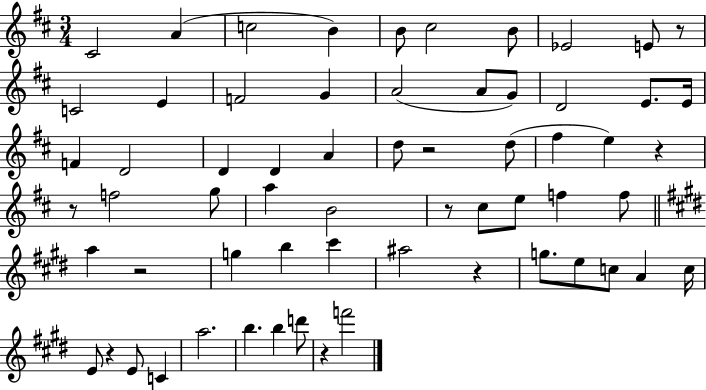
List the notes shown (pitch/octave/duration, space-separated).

C#4/h A4/q C5/h B4/q B4/e C#5/h B4/e Eb4/h E4/e R/e C4/h E4/q F4/h G4/q A4/h A4/e G4/e D4/h E4/e. E4/s F4/q D4/h D4/q D4/q A4/q D5/e R/h D5/e F#5/q E5/q R/q R/e F5/h G5/e A5/q B4/h R/e C#5/e E5/e F5/q F5/e A5/q R/h G5/q B5/q C#6/q A#5/h R/q G5/e. E5/e C5/e A4/q C5/s E4/e R/q E4/e C4/q A5/h. B5/q. B5/q D6/e R/q F6/h